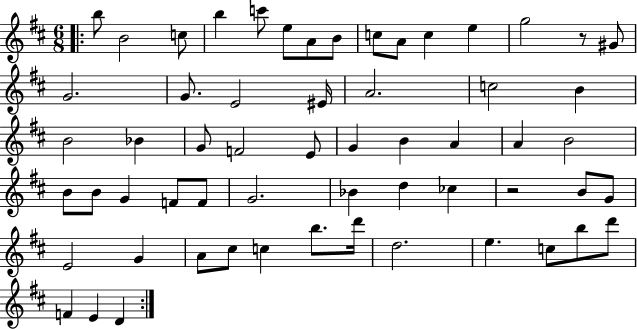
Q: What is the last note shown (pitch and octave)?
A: D4